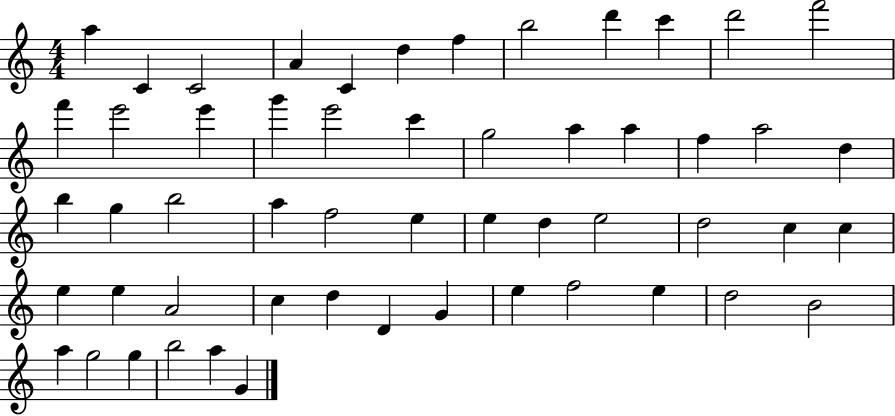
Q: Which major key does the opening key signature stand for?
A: C major